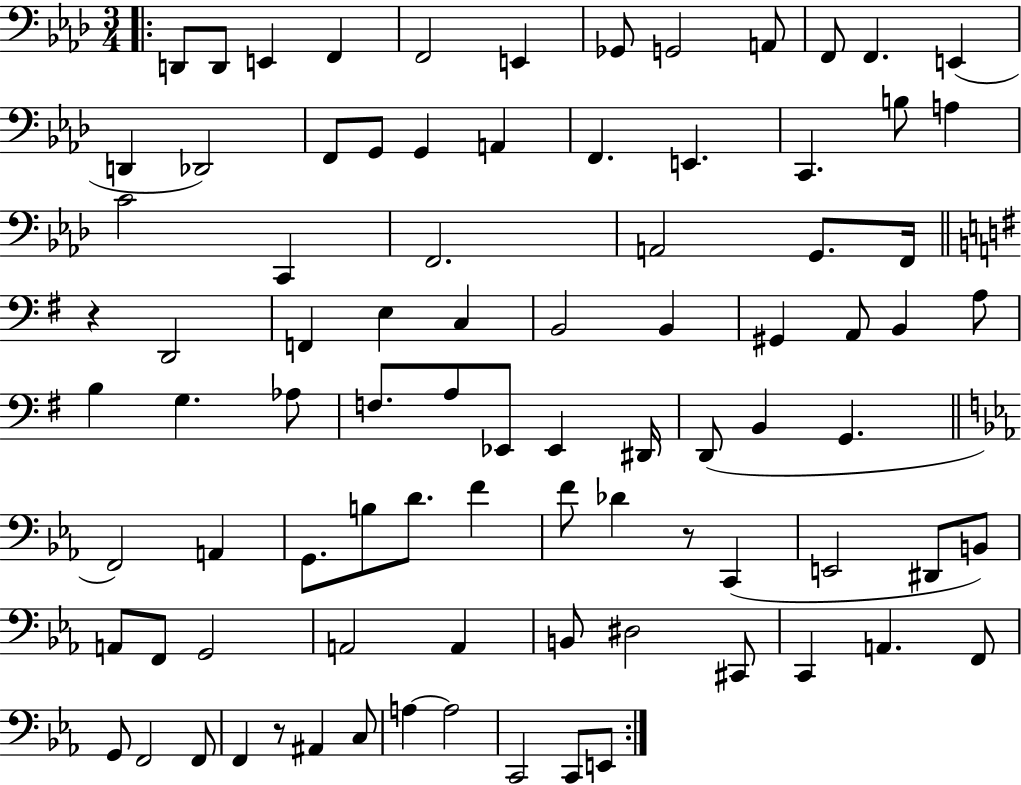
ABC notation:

X:1
T:
M:3/4
L:1/8
K:Ab clef=bass
|: =D,, =D,, =E,,2 F,,2 | F,,4 =E,,2 | _G,, =G,,4 =A,, | F,, F,,3 (=E,,2 |
=D,,2 _D,,4) | F,, G,, G,,2 =A,,2 | F,,3 =E,,3 | C,,3 =B, =A,2 |
C4 C,,2 | F,,6 | =A,,4 G,,3/2 F,,/2 ||
K:G clef=bass
z2 D,,4 | =F,,2 E,2 C,2 | B,,4 B,,2 | ^G,,2 A,, B,,2 A, |
B,2 G,3 _A, | =F,3/2 A, _E,, _E,,2 ^D,,/2 | (D,, B,,2 G,,3 ||
K:Cm clef=bass
F,,4) =A,,2 | G,,3/2 =B, D3/2 F2 | F _D2 z (C,,2 | =E,,4 ^D,, =B,,) |
=A,, F,, G,,4 | =A,,4 =A,,2 | =B,, ^D,4 ^C,, | C,,2 =A,,3 F,, |
G,, F,,4 F,, | F,,2 z ^A,,2 C, | =A,2- =A,4 | C,,4 C,, =E,, :|